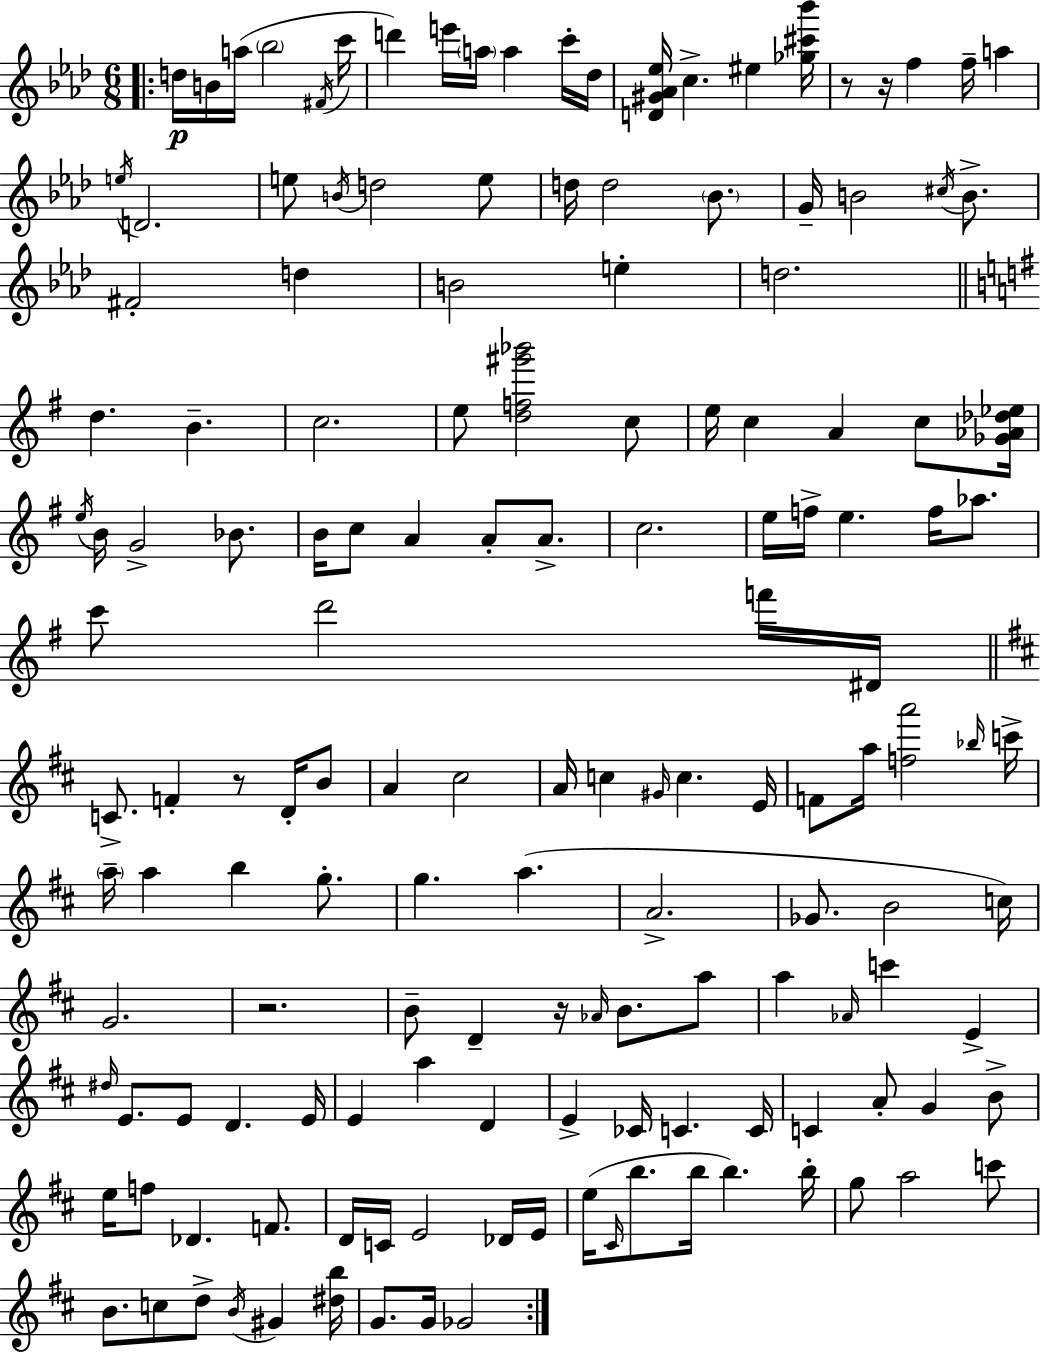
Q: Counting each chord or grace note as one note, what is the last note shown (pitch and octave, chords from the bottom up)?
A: Gb4